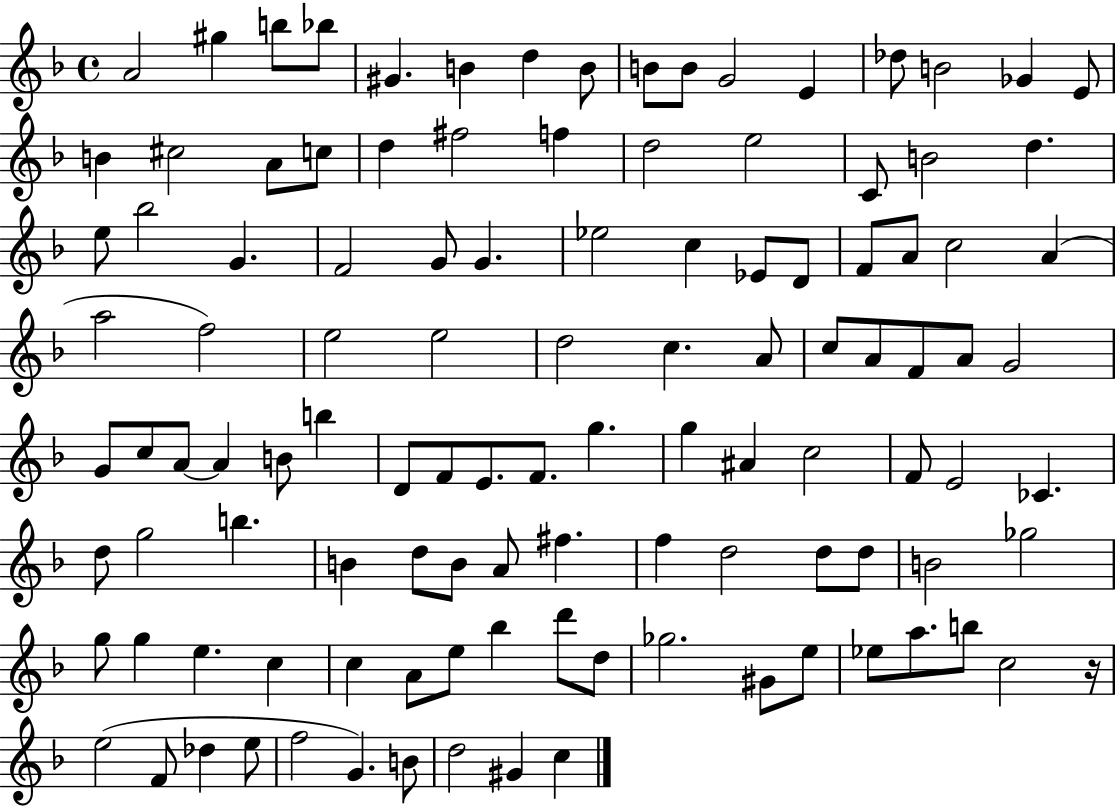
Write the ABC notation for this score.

X:1
T:
M:C
L:1/8
K:F
A4 ^g2 =b _b | ^G3 =B2 d2 =B | =B =B G4 E2 | _d =B4 _G2 E |
=B2 ^c4 A =c | d2 ^f4 =f2 | d4 e4 | C =B4 d3 |
e b4 G3 | F4 G G3 | _e4 c2 _E D | F A c4 (A2 |
a4 f4) | e4 e4 | d4 c3 A | c A F A G4 |
G c A- A2 =B =b2 | D F E3/2 F3/2 g3 | g2 ^A2 c4 | F E4 _C3 |
d g4 =b3 | =B2 d =B A ^f3 | f2 d4 d d | =B4 _g4 |
g g2 e3 c2 | c2 A e b2 d' d | _g6 ^G e | _e a3/2 =b c4 z/2 |
(e4 F _d2 e | f4 G3) =B | d4 ^G2 c2 |]